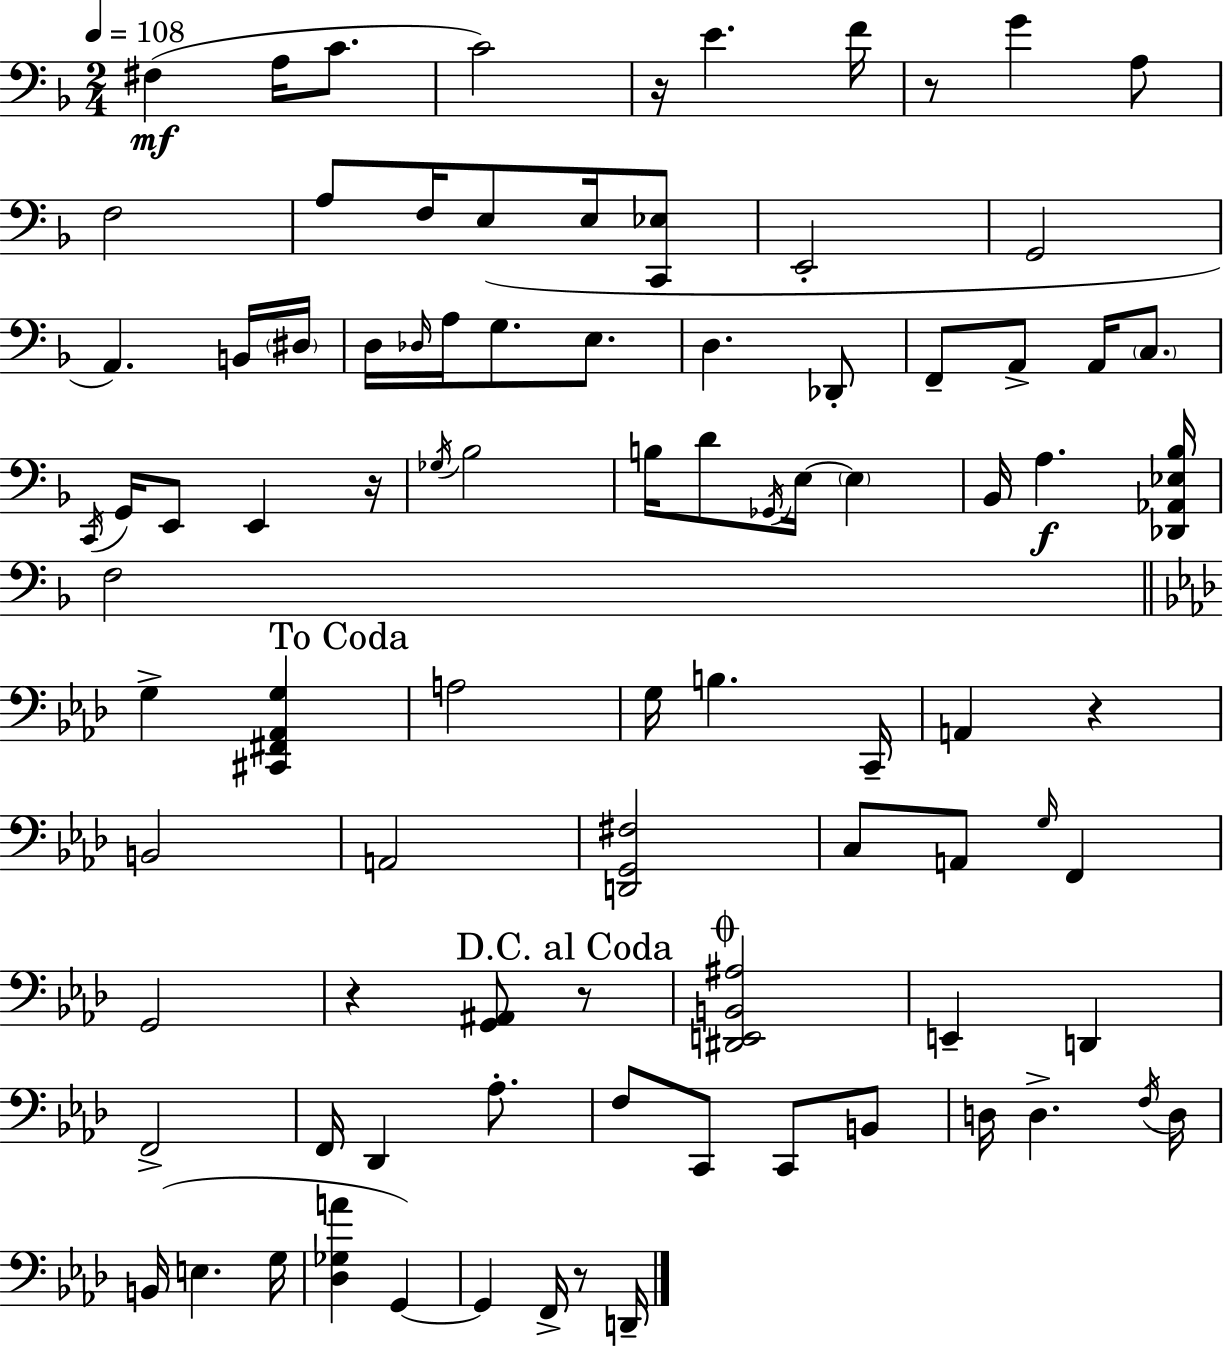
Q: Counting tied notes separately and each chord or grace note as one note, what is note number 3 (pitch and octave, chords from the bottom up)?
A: C4